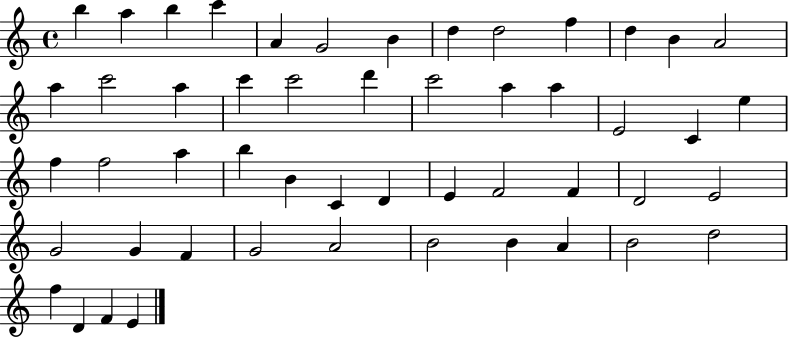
B5/q A5/q B5/q C6/q A4/q G4/h B4/q D5/q D5/h F5/q D5/q B4/q A4/h A5/q C6/h A5/q C6/q C6/h D6/q C6/h A5/q A5/q E4/h C4/q E5/q F5/q F5/h A5/q B5/q B4/q C4/q D4/q E4/q F4/h F4/q D4/h E4/h G4/h G4/q F4/q G4/h A4/h B4/h B4/q A4/q B4/h D5/h F5/q D4/q F4/q E4/q